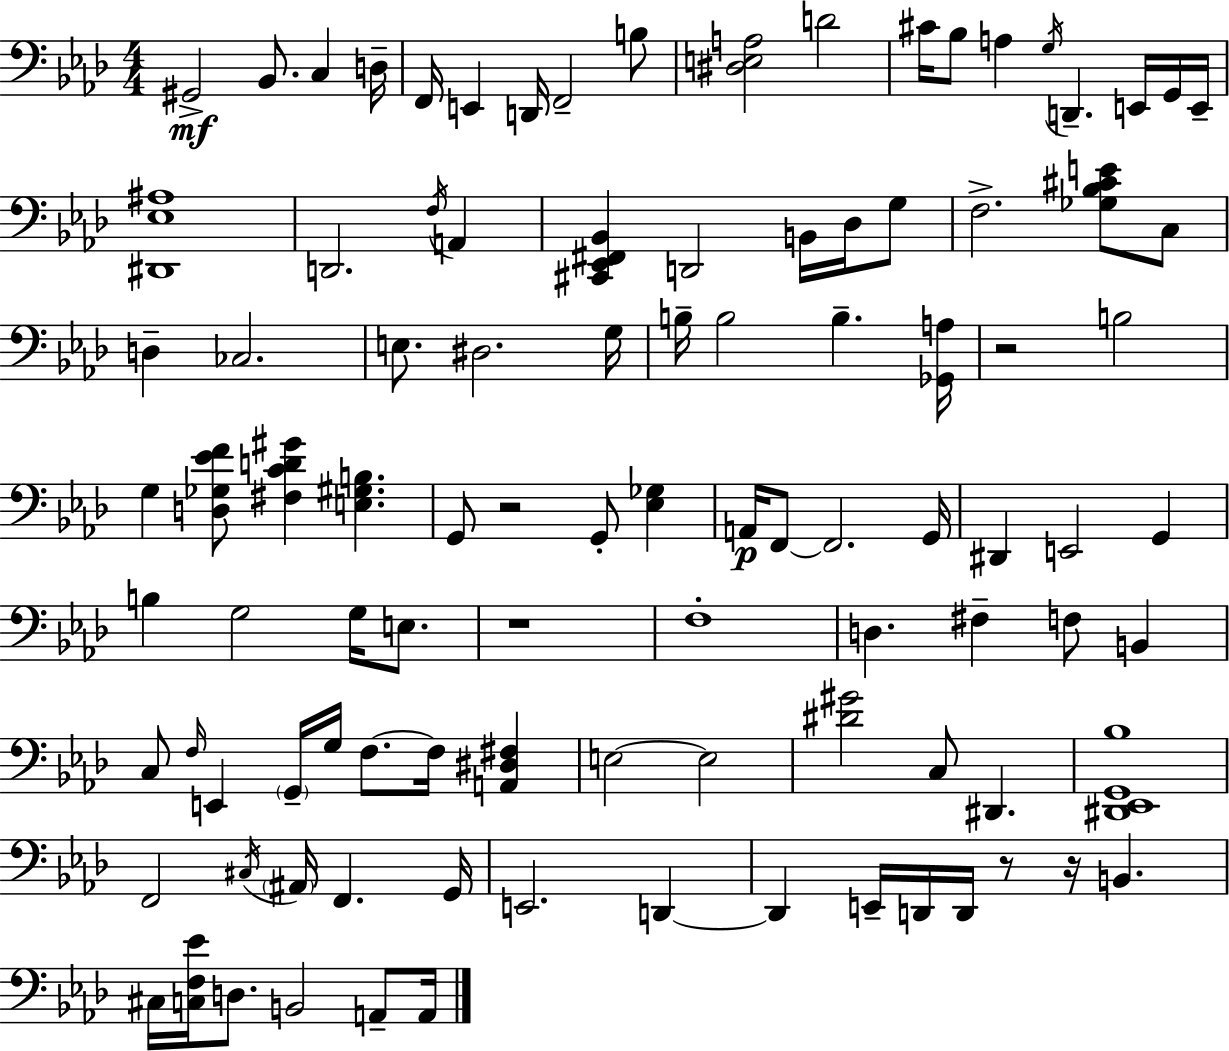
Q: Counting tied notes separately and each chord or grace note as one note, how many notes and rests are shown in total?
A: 101